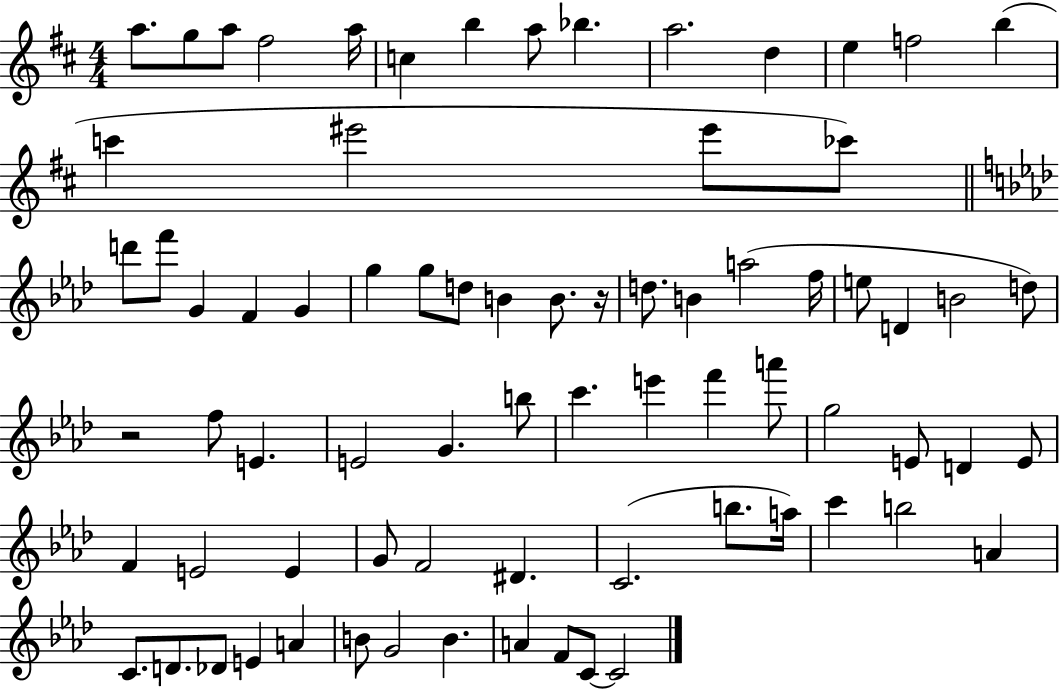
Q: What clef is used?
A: treble